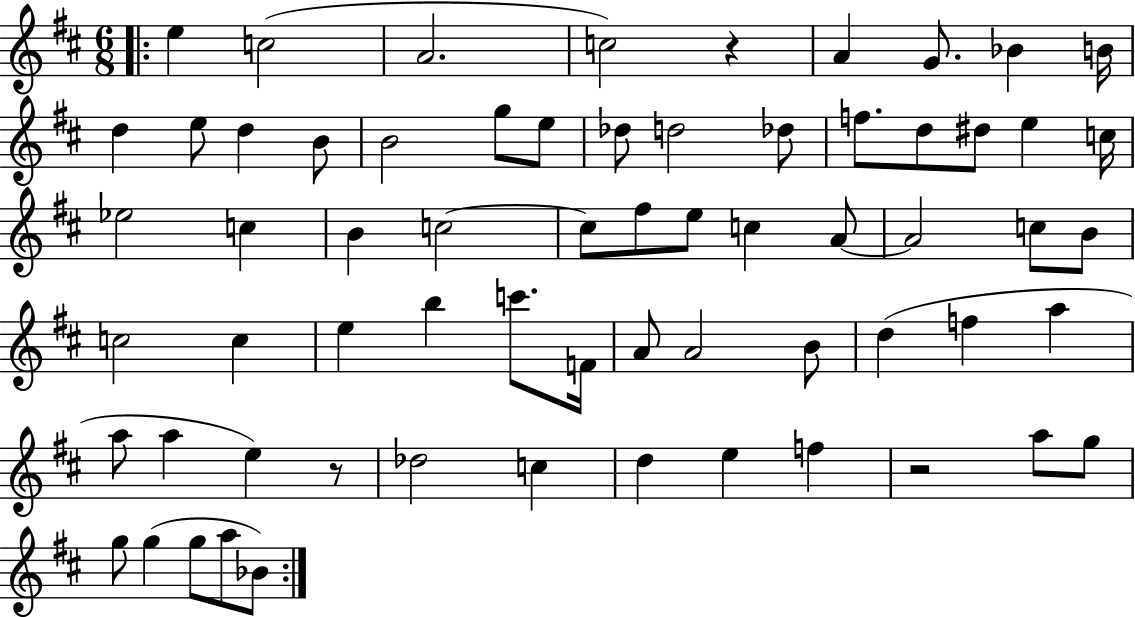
X:1
T:
M:6/8
L:1/8
K:D
|: e2 (=c4 | A6 | =c4) z2 | A2 G3/2 _B2 =B/2 |
d2 e d2 B | B4 g e | _d =d4 _d | =f3/2 d ^d e2 =c/2 |
_e4 =c2 | B2 =c4- | =c f e =c2 A- | A4 =c B |
=c4 =c2 | e2 b2 =c'3/2 =F/2 | A A4 B | (d2 =f2 a2 |
a a2 e2) z | _d4 =c2 | d2 e2 =f2 | z4 a g |
g (g2 g a _B) :|